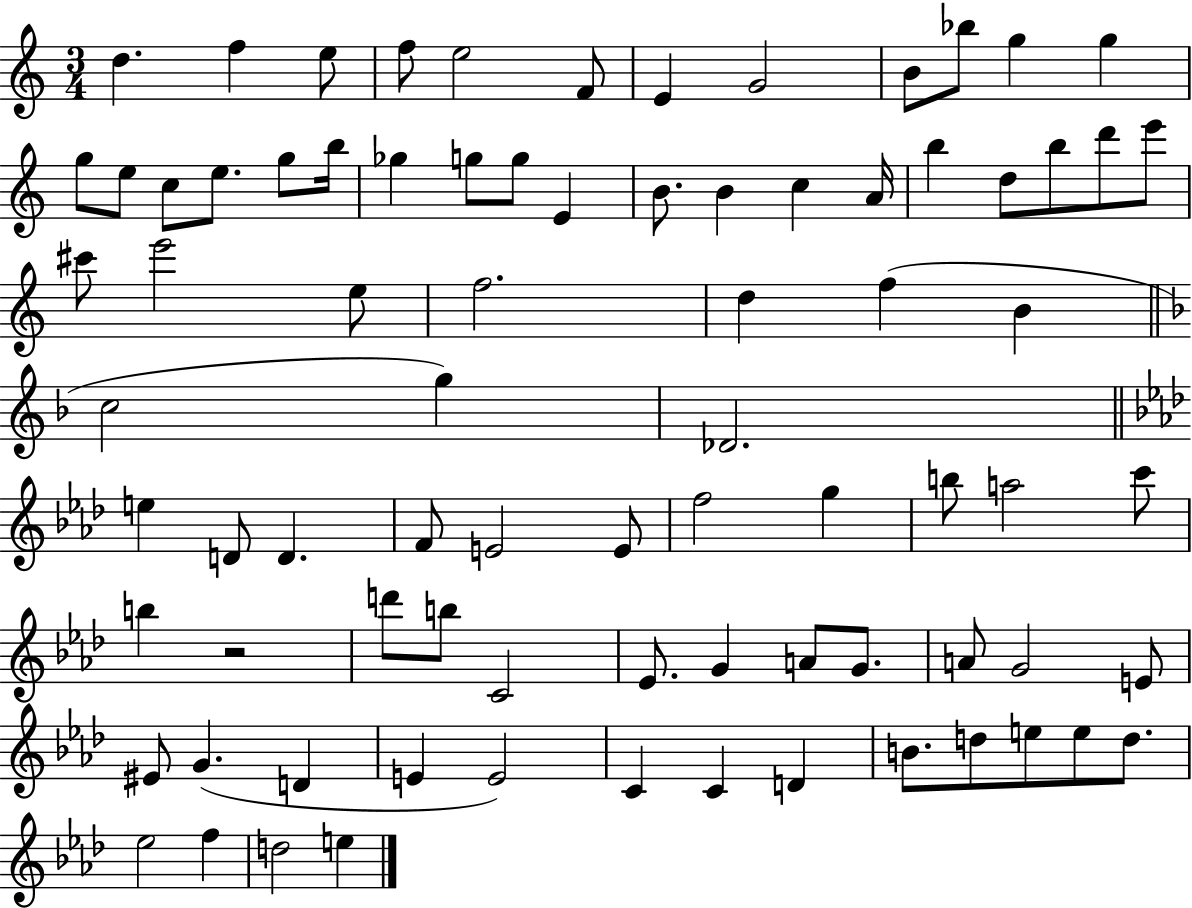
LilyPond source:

{
  \clef treble
  \numericTimeSignature
  \time 3/4
  \key c \major
  d''4. f''4 e''8 | f''8 e''2 f'8 | e'4 g'2 | b'8 bes''8 g''4 g''4 | \break g''8 e''8 c''8 e''8. g''8 b''16 | ges''4 g''8 g''8 e'4 | b'8. b'4 c''4 a'16 | b''4 d''8 b''8 d'''8 e'''8 | \break cis'''8 e'''2 e''8 | f''2. | d''4 f''4( b'4 | \bar "||" \break \key d \minor c''2 g''4) | des'2. | \bar "||" \break \key aes \major e''4 d'8 d'4. | f'8 e'2 e'8 | f''2 g''4 | b''8 a''2 c'''8 | \break b''4 r2 | d'''8 b''8 c'2 | ees'8. g'4 a'8 g'8. | a'8 g'2 e'8 | \break eis'8 g'4.( d'4 | e'4 e'2) | c'4 c'4 d'4 | b'8. d''8 e''8 e''8 d''8. | \break ees''2 f''4 | d''2 e''4 | \bar "|."
}